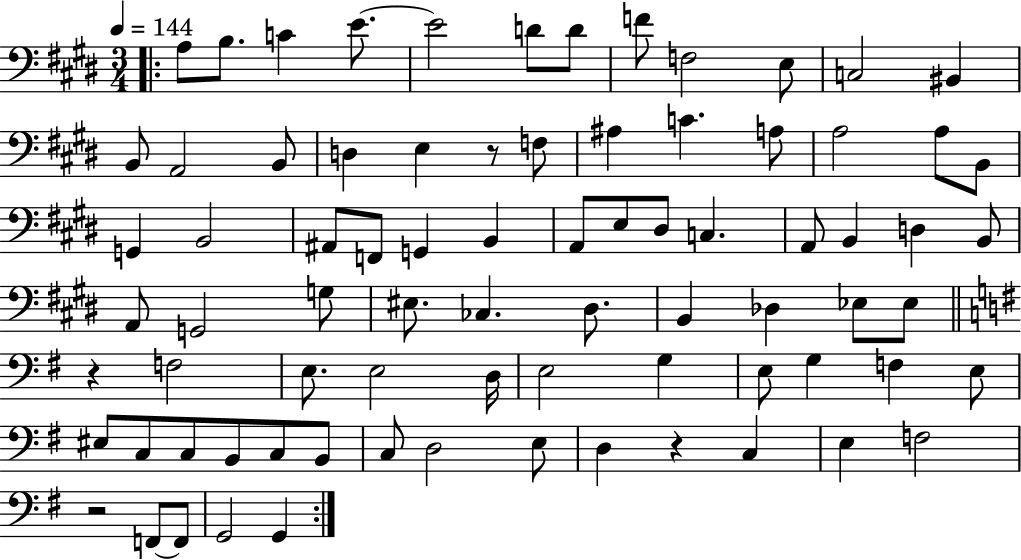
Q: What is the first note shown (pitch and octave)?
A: A3